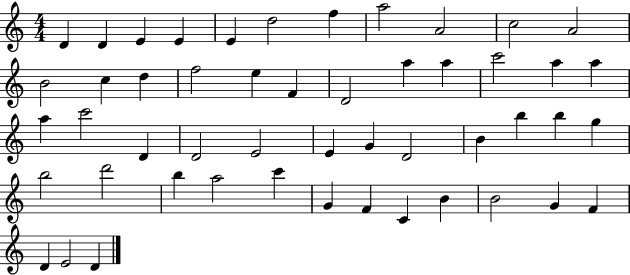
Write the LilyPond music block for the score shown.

{
  \clef treble
  \numericTimeSignature
  \time 4/4
  \key c \major
  d'4 d'4 e'4 e'4 | e'4 d''2 f''4 | a''2 a'2 | c''2 a'2 | \break b'2 c''4 d''4 | f''2 e''4 f'4 | d'2 a''4 a''4 | c'''2 a''4 a''4 | \break a''4 c'''2 d'4 | d'2 e'2 | e'4 g'4 d'2 | b'4 b''4 b''4 g''4 | \break b''2 d'''2 | b''4 a''2 c'''4 | g'4 f'4 c'4 b'4 | b'2 g'4 f'4 | \break d'4 e'2 d'4 | \bar "|."
}